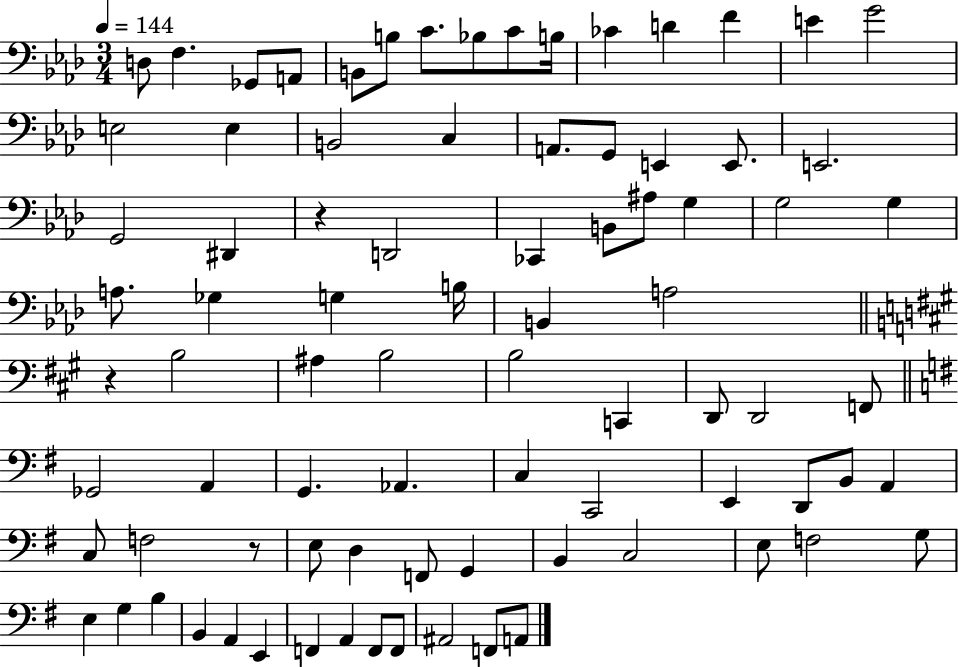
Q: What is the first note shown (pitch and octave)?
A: D3